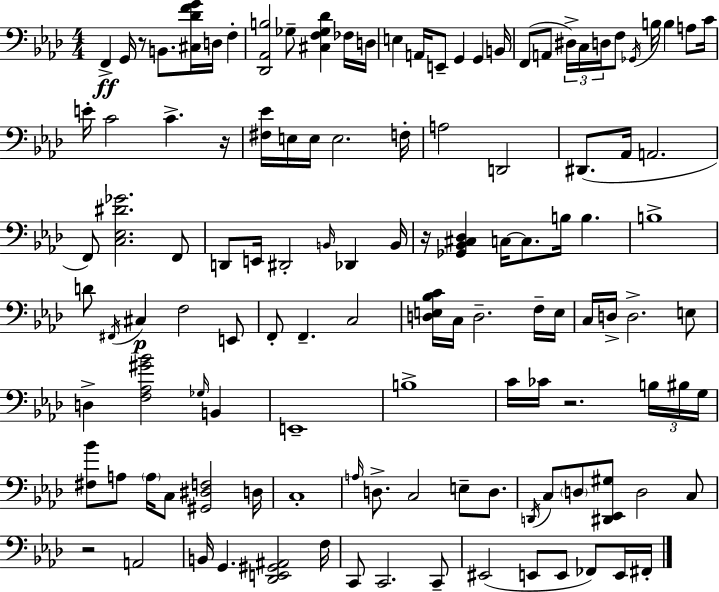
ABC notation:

X:1
T:
M:4/4
L:1/8
K:Fm clef=bass
!ff!!accent!F,,2 G,,/2 z =B,,3/2 [^C,DFG]/2 =D,/2 .F,2 | [D,,A,,=B,]4 !tenuto!_G, [^C,F,_G,D]2 _F,/2 =D,/2 | =E,2 =A,,/2 !tenuto!=E,, G,,2 G,,2 =B,,/2 | (F,, =A,, (3!accent!^D,/2) C,/2 =D,/2 F, {/_G,,/2} =B,/2 =B,2 =A, C/2 |
.=E/2 C4 !accent!C3 z/2 | [^F,E]/2 =E,/2 =E,/2 =E,6 .=F,/2 | =A,4 =D,,4 | (^D,,3/2 A,,/2 =A,,6 |
F,,) [C,E,^D_G]6 F,, | =D,, =E,,/2 .^D,,4 {=B,,/2} _D,,2 =B,,/2 | z/2 [_G,,B,,^C,D,]2 =C,/2- =C,3/2 =B,/2 =B,3 | !accent!=B,8 |
=D {/^F,,/2} !p!^C,2 =F,4 =E,, | .F,, !tenuto!F,,3 C,4 | [=D,=E,B,C]/2 C,/2 !tenuto!=D,6 !tenuto!F,/2 =E,/2 | C,/2 !accent!=D,/2 !accent!=D,6 =E, |
!accent!=D,2 [F,A,^GB]4 {_G,/2} =B,,2 | !tenuto!=E,,8 | !accent!=B,8 | C/2 _C/2 z6 (3=B,/2 ^B,/2 G,/2 |
[^F,B] =A, =A,/2 C, [^G,,^D,=F,]4 =D,/2 | .C,8 | {=A,/2} !accent!=D,3/2 C,4 !tenuto!=E, =D,3/2 | {/=D,,/2} C, =D, [^D,,E,,^G,] =D,4 C, |
z4 =A,,4 | =B,,/2 G,,3 [D,,=E,,^G,,^A,,]4 F,/2 | C,, C,,6 !tenuto!C,, | (^E,,4 =E,, =E,, _F,,) =E,,/2 .^F,,/2 |]